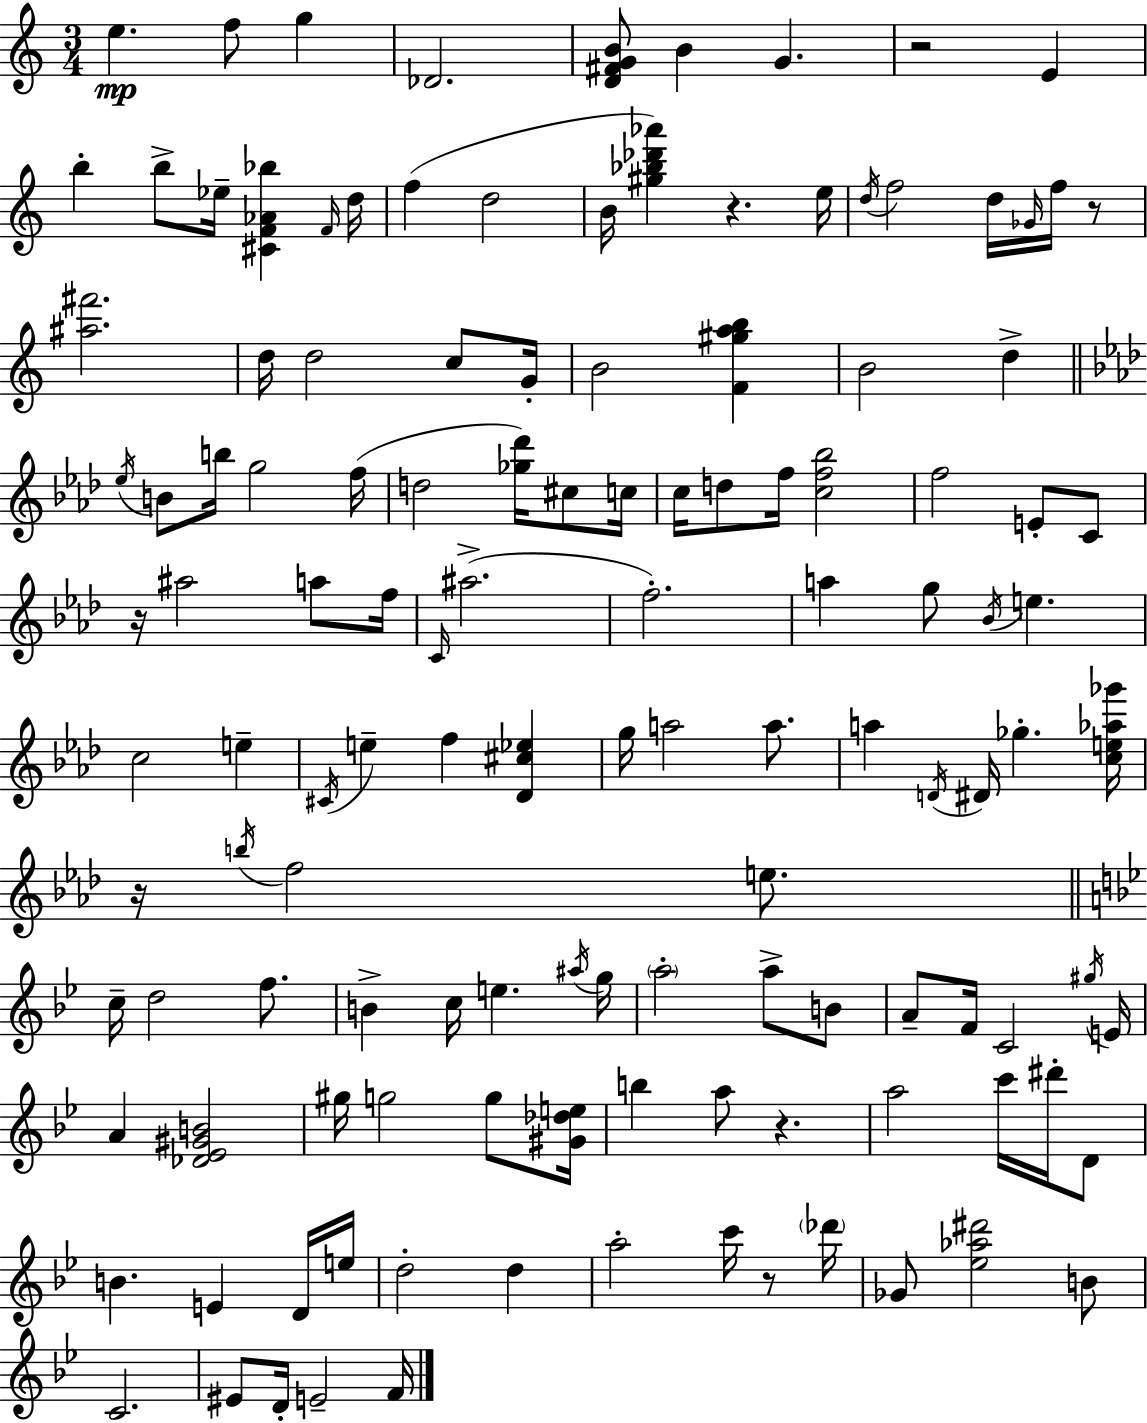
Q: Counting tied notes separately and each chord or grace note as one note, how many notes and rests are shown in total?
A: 128